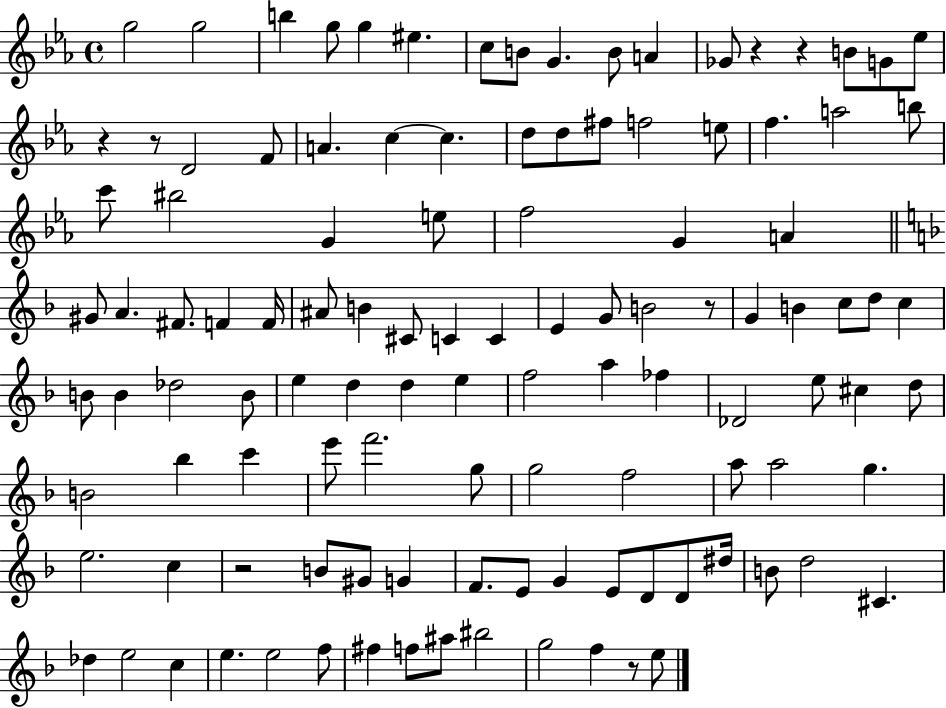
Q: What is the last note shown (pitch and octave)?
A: E5